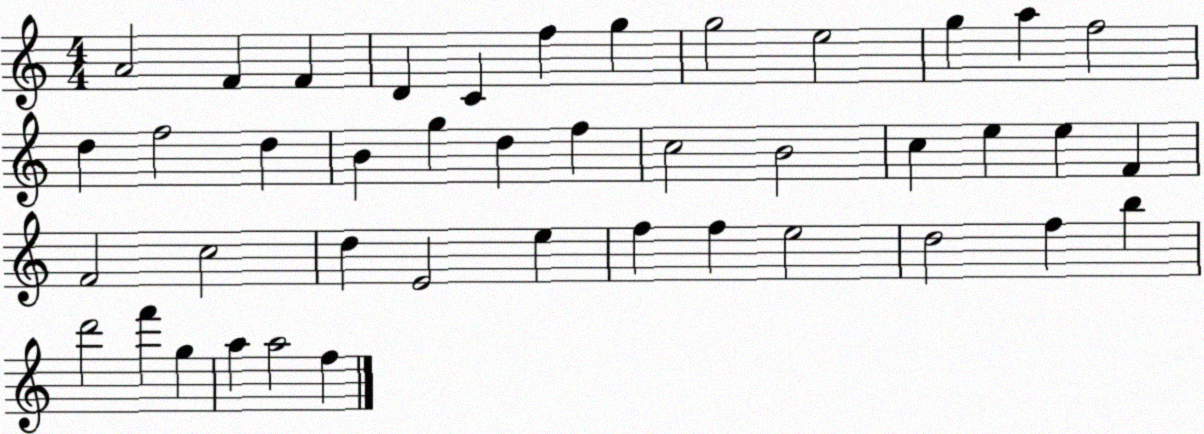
X:1
T:
M:4/4
L:1/8
K:C
A4 F2 F2 | D2 C2 f2 g2 | g4 e4 | g2 a2 f4 |
d2 f4 d2 | B2 g2 d2 f2 | c4 B4 | c2 e2 e2 F2 |
F4 c4 | d2 E4 e2 | f2 f2 e4 | d4 f2 b2 |
d'4 f'2 g2 | a2 a4 f2 |]